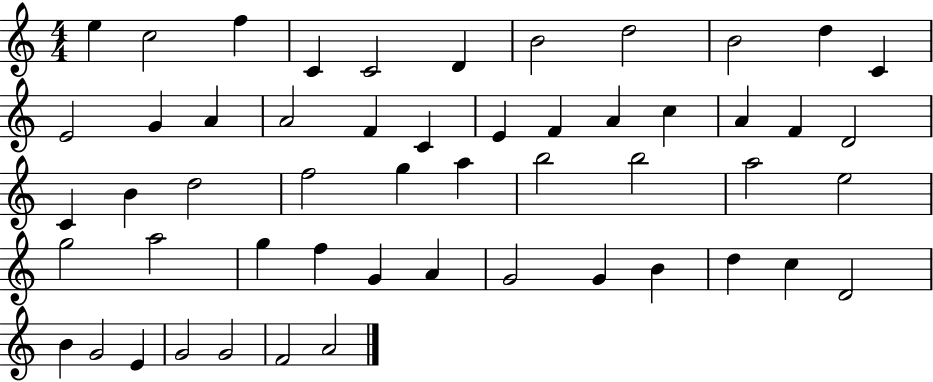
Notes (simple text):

E5/q C5/h F5/q C4/q C4/h D4/q B4/h D5/h B4/h D5/q C4/q E4/h G4/q A4/q A4/h F4/q C4/q E4/q F4/q A4/q C5/q A4/q F4/q D4/h C4/q B4/q D5/h F5/h G5/q A5/q B5/h B5/h A5/h E5/h G5/h A5/h G5/q F5/q G4/q A4/q G4/h G4/q B4/q D5/q C5/q D4/h B4/q G4/h E4/q G4/h G4/h F4/h A4/h